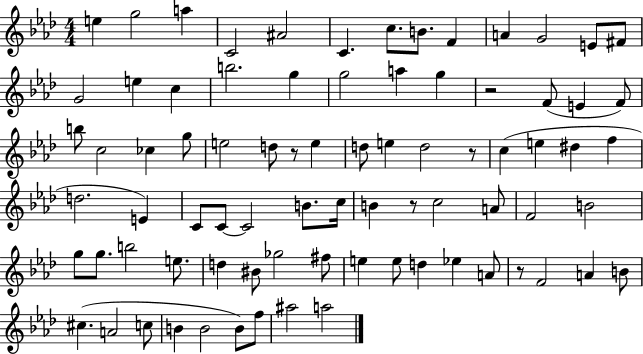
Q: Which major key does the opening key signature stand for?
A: Ab major